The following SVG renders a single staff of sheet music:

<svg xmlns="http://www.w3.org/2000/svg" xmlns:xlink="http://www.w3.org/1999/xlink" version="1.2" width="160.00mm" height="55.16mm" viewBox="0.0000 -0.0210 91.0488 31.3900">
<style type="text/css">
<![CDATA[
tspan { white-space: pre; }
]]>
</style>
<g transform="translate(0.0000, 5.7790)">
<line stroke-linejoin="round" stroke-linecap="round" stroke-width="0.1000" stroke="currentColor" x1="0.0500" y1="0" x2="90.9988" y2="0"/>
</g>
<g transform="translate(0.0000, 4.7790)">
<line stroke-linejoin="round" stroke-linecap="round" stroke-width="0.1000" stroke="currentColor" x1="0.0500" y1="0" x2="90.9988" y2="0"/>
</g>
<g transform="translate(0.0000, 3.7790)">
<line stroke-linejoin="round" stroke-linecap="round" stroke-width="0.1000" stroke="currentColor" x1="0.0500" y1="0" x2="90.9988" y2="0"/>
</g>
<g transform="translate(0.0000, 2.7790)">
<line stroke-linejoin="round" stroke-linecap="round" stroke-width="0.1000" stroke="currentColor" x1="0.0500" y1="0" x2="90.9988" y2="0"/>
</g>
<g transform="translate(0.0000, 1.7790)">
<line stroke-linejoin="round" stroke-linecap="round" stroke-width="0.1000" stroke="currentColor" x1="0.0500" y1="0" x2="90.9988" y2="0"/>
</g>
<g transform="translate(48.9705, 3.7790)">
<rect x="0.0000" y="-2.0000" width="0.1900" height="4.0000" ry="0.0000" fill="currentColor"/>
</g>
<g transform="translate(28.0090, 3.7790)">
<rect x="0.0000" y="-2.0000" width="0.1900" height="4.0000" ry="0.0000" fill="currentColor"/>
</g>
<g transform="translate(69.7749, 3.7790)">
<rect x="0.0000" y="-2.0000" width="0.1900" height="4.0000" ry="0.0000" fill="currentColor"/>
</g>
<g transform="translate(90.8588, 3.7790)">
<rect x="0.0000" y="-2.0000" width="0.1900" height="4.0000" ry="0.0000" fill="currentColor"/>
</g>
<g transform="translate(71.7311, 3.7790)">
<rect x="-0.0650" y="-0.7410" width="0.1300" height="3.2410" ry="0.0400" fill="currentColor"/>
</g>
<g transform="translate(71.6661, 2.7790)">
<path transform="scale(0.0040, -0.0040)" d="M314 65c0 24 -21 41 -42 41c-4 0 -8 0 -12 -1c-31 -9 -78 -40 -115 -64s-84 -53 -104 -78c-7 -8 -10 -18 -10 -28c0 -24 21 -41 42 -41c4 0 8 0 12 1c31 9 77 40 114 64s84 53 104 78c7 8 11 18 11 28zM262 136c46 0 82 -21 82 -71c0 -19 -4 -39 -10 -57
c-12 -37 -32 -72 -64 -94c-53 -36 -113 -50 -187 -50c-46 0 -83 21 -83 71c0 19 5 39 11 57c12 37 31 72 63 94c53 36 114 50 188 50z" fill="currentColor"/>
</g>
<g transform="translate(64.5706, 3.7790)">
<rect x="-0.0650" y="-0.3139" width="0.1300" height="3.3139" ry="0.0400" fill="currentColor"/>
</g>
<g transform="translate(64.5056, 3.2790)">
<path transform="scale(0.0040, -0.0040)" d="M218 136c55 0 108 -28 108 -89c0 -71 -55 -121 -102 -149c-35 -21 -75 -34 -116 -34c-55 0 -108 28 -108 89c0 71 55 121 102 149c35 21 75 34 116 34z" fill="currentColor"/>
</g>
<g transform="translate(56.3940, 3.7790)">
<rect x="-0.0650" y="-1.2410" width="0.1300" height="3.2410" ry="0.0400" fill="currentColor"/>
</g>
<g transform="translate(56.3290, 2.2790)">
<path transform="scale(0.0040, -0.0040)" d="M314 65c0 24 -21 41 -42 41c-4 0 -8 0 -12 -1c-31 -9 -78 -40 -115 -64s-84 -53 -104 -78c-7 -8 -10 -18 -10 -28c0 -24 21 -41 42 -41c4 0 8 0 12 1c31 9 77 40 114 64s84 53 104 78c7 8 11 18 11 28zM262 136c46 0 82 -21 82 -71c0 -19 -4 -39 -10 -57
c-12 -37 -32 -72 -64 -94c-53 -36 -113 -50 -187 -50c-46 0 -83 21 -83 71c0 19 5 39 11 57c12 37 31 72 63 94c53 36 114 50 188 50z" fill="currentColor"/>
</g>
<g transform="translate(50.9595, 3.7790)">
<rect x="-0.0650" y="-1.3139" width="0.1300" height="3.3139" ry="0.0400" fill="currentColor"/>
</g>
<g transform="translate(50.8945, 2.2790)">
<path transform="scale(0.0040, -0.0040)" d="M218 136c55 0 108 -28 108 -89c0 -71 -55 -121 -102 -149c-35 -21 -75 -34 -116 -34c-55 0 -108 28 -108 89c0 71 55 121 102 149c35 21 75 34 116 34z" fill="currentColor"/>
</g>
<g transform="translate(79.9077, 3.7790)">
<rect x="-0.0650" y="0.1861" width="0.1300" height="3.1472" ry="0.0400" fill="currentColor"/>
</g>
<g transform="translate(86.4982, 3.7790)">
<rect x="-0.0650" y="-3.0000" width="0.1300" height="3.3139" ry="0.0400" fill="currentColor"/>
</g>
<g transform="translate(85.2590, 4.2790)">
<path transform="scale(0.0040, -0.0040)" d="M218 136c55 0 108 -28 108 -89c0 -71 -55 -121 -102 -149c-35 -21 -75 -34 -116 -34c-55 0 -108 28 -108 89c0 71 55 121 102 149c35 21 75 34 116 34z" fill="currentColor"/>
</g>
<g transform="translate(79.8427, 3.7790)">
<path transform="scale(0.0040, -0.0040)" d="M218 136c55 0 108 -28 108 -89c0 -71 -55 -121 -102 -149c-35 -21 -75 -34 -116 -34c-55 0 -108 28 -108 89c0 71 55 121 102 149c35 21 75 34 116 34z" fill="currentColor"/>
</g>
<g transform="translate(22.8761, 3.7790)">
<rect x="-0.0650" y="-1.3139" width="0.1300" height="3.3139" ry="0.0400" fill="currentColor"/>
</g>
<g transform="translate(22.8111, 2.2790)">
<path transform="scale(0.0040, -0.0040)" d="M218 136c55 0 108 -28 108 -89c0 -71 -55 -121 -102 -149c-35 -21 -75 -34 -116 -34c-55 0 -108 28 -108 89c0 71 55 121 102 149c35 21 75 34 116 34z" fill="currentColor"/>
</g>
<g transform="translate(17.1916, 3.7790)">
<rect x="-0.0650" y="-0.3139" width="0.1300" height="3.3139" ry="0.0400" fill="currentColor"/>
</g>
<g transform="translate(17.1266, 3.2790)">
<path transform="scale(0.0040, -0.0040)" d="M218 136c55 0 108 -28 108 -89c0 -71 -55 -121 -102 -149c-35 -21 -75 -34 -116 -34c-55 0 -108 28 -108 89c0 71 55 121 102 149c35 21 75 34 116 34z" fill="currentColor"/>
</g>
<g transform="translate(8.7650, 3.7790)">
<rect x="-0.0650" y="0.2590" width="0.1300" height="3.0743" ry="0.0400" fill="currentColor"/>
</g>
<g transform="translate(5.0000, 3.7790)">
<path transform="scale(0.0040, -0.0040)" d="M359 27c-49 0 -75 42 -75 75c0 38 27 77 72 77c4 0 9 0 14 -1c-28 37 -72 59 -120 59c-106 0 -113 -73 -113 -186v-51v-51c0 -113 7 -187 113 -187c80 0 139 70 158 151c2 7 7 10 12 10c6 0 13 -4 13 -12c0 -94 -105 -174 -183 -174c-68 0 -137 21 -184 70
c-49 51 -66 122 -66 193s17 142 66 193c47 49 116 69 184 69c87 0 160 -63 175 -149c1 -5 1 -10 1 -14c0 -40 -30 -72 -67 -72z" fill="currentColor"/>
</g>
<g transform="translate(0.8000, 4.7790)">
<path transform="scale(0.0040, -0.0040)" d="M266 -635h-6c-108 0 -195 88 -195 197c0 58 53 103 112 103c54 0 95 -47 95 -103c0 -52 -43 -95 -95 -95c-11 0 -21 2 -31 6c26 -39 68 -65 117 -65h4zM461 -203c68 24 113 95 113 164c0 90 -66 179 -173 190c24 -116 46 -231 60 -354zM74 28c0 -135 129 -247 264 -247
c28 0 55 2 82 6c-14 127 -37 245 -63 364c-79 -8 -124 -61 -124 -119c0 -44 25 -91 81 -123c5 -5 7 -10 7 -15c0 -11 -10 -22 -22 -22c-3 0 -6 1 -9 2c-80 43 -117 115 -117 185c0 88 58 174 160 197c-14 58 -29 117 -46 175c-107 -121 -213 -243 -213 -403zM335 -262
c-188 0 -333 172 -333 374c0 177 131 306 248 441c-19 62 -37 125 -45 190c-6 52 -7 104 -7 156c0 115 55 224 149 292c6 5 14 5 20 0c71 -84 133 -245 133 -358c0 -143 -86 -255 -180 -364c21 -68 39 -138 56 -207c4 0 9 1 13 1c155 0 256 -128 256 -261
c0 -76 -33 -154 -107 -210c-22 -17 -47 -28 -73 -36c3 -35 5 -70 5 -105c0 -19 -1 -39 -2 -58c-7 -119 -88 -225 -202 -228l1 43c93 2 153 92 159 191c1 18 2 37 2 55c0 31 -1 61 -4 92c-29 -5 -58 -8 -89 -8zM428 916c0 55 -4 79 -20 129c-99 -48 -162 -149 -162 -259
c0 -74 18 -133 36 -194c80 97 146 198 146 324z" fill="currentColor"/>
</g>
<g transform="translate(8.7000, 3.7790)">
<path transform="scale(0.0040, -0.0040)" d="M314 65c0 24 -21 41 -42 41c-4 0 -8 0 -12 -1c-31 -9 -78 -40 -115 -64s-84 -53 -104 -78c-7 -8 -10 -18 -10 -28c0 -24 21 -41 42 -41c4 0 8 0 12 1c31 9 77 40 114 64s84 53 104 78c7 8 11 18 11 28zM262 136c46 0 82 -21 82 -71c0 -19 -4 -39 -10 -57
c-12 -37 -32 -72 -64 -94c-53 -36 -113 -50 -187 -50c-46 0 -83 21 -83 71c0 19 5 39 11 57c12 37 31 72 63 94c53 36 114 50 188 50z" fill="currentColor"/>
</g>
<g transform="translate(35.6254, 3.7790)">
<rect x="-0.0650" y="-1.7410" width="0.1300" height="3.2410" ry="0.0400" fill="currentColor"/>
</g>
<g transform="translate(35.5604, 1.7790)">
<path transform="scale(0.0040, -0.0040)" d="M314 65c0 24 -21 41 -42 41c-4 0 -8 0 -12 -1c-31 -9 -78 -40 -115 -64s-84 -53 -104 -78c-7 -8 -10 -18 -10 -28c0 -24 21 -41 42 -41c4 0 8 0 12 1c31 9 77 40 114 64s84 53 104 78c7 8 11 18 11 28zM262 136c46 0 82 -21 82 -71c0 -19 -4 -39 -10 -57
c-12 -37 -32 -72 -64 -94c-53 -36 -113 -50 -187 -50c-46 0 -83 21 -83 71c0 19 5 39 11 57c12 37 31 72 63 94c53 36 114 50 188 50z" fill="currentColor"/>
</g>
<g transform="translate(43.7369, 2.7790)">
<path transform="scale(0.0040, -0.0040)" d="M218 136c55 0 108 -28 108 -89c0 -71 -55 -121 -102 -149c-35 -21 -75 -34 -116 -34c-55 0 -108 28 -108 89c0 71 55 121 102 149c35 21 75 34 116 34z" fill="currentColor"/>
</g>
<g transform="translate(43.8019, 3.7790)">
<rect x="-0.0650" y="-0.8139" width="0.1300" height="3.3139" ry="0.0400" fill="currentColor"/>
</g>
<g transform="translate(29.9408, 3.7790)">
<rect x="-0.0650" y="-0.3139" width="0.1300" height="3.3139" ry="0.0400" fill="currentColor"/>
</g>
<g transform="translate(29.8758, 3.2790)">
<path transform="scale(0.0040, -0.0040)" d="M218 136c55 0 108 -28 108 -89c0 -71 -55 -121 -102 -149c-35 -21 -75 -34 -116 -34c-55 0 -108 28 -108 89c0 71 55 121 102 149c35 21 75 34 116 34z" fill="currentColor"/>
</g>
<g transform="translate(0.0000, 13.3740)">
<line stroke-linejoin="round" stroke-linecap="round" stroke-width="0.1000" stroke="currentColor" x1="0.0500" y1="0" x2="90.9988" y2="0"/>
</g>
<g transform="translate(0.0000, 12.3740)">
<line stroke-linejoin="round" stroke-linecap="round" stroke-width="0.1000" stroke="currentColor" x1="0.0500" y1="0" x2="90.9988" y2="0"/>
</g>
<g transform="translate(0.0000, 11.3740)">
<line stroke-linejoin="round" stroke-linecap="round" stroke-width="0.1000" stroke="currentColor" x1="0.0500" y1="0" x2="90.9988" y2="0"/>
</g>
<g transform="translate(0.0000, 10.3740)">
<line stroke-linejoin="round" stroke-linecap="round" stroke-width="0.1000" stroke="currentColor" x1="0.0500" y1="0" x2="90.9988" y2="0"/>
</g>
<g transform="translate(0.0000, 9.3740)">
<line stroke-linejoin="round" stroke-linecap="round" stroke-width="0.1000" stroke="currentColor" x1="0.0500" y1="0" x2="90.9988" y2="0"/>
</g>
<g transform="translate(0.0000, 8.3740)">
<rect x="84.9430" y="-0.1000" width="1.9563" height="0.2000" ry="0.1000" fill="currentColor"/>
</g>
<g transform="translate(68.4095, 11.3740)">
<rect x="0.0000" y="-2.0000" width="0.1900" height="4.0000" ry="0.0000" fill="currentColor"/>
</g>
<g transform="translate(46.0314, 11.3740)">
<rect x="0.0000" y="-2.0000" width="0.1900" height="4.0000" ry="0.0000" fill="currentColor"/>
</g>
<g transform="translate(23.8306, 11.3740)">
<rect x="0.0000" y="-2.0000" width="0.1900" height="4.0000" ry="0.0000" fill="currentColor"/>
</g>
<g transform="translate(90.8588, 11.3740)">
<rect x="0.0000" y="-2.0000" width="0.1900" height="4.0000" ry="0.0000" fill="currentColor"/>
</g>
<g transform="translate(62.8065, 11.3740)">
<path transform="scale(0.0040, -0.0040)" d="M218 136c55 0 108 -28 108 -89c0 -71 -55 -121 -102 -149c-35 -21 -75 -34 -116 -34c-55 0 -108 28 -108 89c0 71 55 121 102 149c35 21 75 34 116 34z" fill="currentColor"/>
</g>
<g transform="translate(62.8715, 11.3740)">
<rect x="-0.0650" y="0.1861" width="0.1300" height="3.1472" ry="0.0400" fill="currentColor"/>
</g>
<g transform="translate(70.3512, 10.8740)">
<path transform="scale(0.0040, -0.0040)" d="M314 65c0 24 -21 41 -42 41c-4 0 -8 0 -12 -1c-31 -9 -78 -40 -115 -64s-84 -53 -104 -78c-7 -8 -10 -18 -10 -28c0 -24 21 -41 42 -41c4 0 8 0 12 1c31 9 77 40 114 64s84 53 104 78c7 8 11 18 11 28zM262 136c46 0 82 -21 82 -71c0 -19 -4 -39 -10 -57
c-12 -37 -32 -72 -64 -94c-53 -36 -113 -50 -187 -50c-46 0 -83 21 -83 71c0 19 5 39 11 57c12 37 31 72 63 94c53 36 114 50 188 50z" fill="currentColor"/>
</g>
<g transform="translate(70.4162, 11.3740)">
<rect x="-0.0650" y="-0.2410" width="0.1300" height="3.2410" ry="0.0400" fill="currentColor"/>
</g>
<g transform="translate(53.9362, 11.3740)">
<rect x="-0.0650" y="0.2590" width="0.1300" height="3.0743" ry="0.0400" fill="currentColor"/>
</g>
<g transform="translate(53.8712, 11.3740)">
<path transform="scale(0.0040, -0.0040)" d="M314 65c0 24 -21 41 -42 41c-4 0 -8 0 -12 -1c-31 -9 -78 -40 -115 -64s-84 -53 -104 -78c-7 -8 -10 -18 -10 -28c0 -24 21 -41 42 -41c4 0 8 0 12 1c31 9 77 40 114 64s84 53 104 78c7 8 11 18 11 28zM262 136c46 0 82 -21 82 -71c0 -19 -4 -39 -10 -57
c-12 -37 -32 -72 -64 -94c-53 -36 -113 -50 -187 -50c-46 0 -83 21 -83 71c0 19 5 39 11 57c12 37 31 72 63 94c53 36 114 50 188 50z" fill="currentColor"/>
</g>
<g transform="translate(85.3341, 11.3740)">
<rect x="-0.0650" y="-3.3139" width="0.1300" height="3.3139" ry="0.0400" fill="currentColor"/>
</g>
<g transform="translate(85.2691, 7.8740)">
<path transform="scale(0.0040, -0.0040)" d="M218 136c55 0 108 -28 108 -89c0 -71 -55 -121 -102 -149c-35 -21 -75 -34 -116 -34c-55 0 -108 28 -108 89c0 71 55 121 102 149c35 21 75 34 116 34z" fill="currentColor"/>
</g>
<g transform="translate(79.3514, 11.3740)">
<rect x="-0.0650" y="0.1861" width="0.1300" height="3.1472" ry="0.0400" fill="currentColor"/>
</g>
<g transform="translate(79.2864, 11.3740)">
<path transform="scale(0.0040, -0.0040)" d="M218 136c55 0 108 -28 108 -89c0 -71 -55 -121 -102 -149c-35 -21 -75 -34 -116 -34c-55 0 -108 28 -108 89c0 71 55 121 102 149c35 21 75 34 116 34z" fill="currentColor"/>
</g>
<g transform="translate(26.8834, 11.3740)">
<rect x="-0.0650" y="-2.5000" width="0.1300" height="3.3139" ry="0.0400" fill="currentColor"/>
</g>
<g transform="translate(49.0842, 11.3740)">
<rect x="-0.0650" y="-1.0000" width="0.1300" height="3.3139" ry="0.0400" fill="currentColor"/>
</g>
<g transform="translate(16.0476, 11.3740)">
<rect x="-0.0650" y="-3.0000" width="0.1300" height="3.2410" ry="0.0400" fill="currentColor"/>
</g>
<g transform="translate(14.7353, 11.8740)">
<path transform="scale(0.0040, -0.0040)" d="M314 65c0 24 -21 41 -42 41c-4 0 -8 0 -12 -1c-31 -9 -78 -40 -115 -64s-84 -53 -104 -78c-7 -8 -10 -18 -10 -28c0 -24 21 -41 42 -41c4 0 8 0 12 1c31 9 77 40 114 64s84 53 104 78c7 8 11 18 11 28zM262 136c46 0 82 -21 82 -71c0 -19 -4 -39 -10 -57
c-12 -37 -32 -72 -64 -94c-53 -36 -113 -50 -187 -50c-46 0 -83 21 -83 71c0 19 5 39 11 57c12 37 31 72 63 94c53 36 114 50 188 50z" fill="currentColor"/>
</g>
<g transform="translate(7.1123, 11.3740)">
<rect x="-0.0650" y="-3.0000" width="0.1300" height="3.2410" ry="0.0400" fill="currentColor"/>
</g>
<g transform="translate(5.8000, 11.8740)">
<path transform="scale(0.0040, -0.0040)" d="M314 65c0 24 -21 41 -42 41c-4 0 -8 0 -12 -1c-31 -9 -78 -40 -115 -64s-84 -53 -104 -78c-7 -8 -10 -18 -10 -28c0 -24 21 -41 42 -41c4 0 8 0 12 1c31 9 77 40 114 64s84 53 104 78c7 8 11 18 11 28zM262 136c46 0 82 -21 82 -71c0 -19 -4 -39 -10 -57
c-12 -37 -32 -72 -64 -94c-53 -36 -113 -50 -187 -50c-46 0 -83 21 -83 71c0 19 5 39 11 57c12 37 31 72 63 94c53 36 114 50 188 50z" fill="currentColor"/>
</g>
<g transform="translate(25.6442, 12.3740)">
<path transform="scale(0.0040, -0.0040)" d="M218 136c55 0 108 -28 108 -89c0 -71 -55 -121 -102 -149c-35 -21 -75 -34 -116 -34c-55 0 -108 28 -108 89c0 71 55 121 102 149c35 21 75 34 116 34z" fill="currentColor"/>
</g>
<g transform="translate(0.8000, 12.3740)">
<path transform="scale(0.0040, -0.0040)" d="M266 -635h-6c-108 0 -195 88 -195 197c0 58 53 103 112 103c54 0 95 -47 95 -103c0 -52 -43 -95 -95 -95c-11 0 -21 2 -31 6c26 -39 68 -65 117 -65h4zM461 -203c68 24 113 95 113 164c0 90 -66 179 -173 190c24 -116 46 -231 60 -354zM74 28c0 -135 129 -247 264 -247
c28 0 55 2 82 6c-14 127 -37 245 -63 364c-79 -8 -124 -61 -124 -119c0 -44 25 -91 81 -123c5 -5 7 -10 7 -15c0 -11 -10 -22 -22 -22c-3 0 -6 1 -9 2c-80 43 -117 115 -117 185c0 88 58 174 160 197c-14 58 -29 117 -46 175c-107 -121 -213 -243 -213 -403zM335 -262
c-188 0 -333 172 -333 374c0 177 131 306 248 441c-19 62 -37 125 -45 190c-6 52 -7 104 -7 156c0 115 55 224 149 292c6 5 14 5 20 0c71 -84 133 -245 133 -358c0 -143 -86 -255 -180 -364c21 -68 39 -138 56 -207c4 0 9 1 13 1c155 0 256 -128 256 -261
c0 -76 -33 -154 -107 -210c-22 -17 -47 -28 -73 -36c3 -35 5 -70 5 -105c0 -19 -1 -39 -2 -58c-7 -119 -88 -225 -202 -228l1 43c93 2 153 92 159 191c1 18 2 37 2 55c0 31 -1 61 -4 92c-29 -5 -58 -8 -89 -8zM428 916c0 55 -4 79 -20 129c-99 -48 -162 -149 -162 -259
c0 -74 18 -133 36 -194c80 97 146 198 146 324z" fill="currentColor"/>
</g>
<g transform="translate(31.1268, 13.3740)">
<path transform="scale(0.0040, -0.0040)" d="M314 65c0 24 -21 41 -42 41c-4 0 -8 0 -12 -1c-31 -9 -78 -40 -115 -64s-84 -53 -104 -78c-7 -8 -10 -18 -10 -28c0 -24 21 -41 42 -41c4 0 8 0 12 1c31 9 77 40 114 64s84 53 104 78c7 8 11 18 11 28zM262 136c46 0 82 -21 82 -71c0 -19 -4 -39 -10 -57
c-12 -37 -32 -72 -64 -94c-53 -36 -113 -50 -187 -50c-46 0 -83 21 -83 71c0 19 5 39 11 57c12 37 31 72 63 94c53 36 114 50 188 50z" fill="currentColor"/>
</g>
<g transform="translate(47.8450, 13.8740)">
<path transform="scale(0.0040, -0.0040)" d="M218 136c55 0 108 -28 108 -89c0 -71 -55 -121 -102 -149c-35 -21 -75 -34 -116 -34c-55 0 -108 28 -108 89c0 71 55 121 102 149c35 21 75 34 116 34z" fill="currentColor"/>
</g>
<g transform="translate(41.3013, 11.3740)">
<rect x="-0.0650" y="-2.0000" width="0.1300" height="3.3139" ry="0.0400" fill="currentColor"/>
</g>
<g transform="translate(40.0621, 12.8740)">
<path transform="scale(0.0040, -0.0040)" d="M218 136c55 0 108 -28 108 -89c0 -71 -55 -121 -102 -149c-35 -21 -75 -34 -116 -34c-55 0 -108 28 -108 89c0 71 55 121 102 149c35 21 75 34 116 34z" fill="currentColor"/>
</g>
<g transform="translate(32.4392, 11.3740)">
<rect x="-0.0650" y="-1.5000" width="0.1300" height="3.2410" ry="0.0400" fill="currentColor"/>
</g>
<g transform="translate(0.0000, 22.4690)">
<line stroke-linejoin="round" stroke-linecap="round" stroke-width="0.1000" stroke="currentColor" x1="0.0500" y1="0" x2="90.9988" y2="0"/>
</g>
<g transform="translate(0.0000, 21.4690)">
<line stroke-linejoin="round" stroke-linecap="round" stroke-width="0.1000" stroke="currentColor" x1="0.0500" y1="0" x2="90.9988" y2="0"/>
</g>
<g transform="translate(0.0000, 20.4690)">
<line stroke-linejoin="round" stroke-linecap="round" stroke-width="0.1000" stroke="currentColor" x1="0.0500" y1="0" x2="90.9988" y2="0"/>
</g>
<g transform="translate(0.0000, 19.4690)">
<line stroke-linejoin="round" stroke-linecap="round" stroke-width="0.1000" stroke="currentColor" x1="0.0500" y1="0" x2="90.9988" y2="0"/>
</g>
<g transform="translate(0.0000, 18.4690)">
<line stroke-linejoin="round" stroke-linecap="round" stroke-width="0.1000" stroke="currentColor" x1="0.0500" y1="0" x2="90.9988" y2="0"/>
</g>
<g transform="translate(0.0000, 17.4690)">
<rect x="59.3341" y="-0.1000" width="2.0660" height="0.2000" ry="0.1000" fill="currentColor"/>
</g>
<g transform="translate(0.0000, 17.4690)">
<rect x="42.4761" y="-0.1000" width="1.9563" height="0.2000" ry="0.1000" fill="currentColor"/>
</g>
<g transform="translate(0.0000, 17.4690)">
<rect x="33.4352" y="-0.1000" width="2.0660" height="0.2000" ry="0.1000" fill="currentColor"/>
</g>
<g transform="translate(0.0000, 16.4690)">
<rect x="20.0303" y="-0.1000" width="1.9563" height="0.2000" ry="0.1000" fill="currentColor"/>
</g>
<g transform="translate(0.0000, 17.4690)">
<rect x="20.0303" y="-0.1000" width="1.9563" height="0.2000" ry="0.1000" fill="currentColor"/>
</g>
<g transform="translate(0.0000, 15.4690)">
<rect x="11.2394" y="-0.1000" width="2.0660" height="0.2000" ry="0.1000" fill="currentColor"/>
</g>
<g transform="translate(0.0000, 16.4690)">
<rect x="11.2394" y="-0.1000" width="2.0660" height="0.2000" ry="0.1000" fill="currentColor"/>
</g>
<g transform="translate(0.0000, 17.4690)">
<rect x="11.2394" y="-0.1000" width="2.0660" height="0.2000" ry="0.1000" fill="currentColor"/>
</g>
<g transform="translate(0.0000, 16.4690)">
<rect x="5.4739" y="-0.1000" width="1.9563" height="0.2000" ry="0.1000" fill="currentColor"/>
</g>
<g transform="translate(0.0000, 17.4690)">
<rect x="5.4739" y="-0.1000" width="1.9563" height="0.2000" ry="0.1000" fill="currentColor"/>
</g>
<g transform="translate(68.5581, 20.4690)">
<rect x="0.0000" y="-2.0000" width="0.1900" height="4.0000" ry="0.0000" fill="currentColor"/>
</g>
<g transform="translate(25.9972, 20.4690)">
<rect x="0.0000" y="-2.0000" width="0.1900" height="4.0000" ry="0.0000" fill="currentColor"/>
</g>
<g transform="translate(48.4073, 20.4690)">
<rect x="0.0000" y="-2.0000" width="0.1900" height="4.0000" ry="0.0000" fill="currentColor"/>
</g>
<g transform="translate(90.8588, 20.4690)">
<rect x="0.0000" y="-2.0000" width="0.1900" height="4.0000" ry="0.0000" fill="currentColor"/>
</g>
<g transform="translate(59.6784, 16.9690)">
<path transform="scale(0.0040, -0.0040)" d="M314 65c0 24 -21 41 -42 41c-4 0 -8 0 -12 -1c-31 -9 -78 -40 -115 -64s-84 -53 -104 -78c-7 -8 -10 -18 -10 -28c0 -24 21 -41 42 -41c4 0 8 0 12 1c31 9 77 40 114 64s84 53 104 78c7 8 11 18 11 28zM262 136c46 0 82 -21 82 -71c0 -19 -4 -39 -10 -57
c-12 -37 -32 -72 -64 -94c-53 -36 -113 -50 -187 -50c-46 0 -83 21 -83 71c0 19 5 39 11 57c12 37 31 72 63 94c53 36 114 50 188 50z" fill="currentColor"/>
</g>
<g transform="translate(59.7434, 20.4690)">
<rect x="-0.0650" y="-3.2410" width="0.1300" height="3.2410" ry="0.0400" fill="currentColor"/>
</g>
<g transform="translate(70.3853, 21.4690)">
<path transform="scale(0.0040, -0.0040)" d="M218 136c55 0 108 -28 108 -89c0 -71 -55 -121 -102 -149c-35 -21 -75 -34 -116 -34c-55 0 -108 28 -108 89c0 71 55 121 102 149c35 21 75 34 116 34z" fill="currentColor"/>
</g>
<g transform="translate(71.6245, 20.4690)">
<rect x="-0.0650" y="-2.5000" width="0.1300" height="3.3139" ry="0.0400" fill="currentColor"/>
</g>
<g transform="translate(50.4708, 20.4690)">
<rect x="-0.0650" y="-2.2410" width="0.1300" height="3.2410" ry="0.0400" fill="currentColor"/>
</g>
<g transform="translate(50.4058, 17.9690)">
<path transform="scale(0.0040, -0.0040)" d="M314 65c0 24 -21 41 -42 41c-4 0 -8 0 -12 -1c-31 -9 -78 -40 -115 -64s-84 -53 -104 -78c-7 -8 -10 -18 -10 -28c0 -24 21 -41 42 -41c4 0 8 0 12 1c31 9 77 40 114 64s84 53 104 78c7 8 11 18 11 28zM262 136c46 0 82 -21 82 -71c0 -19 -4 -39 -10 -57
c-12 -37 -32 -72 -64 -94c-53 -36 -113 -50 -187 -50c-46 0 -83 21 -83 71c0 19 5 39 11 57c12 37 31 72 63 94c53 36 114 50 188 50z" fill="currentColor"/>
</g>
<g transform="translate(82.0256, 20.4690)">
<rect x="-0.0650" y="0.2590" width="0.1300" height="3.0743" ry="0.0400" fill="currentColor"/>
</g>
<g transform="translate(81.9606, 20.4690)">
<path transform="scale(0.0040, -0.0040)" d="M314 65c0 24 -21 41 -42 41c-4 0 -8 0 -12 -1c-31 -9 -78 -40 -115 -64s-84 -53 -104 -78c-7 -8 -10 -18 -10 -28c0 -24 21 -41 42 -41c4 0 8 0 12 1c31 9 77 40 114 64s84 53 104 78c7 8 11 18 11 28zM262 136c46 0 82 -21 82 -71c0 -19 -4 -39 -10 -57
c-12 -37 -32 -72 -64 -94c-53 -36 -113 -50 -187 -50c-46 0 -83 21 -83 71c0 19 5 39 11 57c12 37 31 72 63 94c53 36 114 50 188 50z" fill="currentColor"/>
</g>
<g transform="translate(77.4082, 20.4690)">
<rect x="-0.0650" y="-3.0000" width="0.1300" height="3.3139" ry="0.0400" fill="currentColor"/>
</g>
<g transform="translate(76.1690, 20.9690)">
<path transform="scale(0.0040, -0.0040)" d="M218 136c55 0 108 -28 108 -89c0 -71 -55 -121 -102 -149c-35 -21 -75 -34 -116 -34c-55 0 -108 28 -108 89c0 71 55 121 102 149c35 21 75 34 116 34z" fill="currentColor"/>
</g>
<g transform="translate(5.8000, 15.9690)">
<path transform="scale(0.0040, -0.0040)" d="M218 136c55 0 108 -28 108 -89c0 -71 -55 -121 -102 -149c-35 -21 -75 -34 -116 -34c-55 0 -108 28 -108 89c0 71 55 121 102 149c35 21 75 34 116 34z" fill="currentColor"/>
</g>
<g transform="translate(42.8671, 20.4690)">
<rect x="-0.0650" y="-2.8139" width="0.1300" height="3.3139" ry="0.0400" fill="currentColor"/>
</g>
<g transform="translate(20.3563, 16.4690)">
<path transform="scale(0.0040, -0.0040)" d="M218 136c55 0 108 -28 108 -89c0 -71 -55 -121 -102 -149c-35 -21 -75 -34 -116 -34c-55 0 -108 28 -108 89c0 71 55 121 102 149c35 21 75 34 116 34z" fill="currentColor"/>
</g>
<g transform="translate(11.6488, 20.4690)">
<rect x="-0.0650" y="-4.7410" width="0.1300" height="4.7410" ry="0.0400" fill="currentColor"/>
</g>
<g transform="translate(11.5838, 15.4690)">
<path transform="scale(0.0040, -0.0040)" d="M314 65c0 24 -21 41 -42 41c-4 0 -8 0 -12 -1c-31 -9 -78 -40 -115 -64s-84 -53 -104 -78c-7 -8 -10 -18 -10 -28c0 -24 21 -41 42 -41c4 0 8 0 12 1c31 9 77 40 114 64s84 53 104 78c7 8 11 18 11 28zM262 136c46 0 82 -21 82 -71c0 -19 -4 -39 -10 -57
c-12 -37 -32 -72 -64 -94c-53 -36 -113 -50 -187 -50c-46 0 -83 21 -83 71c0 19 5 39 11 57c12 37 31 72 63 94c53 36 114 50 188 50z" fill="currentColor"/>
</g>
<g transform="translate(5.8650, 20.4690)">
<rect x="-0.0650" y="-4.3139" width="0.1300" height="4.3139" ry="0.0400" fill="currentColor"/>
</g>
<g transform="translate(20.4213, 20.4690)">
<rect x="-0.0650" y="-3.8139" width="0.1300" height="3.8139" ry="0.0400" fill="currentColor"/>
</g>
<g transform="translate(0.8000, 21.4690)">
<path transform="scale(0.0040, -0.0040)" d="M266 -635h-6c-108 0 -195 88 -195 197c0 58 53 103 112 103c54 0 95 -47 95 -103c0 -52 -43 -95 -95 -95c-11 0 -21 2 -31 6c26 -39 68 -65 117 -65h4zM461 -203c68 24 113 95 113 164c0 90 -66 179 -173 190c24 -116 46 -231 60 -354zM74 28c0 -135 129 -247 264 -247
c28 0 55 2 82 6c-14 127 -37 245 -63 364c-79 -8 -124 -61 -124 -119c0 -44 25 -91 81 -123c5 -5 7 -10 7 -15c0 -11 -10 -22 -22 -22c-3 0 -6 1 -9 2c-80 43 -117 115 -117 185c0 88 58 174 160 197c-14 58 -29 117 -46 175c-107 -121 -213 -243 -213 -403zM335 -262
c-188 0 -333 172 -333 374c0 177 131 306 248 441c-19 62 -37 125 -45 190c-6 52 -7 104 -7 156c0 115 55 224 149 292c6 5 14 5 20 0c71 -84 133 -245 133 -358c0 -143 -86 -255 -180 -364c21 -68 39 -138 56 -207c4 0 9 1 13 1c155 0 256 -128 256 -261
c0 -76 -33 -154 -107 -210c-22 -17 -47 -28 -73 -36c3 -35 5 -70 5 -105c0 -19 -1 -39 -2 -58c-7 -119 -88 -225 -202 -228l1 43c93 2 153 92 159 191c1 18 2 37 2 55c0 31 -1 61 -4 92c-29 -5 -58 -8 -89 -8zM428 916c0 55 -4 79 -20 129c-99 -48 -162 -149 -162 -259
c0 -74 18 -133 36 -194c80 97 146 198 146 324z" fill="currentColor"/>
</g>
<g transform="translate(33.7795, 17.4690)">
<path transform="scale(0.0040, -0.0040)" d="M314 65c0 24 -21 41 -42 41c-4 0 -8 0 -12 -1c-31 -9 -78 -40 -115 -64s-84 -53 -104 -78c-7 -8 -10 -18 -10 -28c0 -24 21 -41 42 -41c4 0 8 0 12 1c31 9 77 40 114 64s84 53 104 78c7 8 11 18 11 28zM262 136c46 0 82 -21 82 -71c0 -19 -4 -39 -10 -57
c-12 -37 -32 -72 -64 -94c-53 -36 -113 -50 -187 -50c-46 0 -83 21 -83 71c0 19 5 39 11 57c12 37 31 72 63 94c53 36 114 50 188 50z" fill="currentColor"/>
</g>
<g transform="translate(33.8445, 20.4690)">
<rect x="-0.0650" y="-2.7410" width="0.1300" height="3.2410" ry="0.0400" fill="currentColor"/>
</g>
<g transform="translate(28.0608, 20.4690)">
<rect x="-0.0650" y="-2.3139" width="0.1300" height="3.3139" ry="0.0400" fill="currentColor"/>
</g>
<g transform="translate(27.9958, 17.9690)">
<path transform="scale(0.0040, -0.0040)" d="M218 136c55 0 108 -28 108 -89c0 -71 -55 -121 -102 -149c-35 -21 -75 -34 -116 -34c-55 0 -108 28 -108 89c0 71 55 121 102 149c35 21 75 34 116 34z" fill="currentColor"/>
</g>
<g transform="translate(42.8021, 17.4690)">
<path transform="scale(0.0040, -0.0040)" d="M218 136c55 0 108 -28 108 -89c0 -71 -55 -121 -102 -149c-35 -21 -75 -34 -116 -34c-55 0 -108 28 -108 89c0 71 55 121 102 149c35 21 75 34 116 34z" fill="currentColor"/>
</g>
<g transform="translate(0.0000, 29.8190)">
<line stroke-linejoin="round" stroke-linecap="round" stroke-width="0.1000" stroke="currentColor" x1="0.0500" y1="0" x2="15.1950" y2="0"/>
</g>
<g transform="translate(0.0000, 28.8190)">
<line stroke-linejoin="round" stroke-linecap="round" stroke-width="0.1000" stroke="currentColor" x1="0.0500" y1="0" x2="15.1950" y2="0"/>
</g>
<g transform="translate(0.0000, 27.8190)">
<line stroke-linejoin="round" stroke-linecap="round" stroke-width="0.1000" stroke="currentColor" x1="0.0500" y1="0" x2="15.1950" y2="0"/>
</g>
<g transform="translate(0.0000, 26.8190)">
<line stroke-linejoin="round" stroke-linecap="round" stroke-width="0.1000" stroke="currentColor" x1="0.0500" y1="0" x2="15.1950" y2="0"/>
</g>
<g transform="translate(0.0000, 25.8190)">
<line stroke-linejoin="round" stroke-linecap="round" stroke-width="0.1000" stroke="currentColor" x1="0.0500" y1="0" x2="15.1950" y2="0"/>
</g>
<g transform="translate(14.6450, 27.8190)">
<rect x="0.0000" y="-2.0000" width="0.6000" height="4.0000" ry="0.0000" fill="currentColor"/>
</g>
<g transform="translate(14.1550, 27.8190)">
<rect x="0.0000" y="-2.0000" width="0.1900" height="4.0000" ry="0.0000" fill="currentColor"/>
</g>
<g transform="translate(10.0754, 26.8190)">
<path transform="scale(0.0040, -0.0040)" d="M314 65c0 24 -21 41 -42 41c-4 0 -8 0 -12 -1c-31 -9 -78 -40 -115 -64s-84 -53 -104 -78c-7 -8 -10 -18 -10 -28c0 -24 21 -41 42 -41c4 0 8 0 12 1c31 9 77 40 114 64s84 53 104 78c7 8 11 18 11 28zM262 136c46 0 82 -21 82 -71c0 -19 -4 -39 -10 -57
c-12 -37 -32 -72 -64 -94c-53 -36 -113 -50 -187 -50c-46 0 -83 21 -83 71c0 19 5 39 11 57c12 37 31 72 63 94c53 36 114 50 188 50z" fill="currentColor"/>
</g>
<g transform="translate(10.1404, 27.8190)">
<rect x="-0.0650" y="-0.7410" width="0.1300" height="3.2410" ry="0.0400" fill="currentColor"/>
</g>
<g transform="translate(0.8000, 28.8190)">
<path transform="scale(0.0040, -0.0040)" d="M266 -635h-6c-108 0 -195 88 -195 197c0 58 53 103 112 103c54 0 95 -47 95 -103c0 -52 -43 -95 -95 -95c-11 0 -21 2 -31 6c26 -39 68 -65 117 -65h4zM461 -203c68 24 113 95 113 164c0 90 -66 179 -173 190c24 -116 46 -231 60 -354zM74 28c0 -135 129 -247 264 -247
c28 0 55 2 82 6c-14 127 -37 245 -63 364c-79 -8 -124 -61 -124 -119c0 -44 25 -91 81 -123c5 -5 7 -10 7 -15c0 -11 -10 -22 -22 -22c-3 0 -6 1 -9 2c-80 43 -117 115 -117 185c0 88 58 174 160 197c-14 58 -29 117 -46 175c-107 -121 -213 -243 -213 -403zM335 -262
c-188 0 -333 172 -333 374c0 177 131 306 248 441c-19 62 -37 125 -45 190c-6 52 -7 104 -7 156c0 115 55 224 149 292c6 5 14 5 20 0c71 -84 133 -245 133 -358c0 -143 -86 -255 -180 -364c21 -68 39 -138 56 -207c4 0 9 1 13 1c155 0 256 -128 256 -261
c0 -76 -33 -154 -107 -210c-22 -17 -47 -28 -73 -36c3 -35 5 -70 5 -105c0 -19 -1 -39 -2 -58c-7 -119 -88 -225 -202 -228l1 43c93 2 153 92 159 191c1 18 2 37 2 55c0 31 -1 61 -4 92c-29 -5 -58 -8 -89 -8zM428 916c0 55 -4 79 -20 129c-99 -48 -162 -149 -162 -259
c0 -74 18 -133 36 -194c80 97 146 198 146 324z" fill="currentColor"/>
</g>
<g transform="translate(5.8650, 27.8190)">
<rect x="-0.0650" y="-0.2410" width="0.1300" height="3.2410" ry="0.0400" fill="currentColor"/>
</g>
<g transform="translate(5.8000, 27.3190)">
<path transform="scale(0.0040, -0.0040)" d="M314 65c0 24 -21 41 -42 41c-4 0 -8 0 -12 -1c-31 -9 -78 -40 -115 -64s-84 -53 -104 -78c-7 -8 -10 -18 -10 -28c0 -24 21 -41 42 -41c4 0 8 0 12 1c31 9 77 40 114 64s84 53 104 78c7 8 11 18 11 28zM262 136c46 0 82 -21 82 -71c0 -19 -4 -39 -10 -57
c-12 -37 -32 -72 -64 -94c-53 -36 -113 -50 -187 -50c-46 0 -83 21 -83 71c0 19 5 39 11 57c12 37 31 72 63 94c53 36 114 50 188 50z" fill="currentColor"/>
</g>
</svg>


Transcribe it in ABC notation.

X:1
T:
M:C
L:1/8
K:C
B4 c2 e2 | c2 f4 d2 | e2 e4 c2 | d4 B2 A2 |
A4 A4 | G2 E4 F2 | D2 B4 B2 | c4 B2 b2 |
d'2 e'4 c'2 | g2 a4 a2 | g4 b4 | G2 A2 B4 |
c4 d4 |]